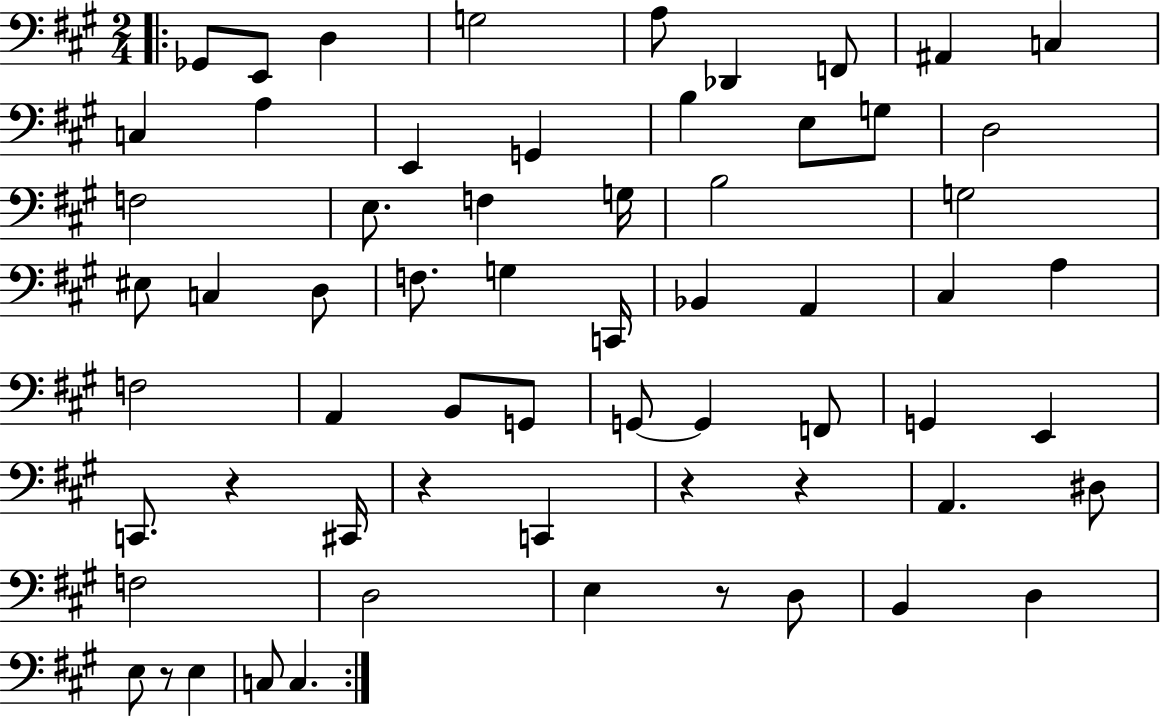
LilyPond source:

{
  \clef bass
  \numericTimeSignature
  \time 2/4
  \key a \major
  \repeat volta 2 { \bar ".|:" ges,8 e,8 d4 | g2 | a8 des,4 f,8 | ais,4 c4 | \break c4 a4 | e,4 g,4 | b4 e8 g8 | d2 | \break f2 | e8. f4 g16 | b2 | g2 | \break eis8 c4 d8 | f8. g4 c,16 | bes,4 a,4 | cis4 a4 | \break f2 | a,4 b,8 g,8 | g,8~ g,4 f,8 | g,4 e,4 | \break c,8. r4 cis,16 | r4 c,4 | r4 r4 | a,4. dis8 | \break f2 | d2 | e4 r8 d8 | b,4 d4 | \break e8 r8 e4 | c8 c4. | }
}